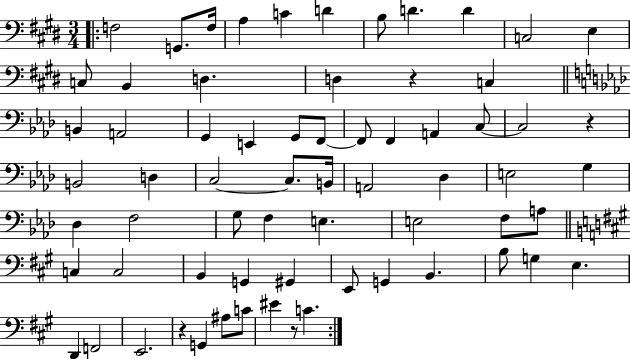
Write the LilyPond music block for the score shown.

{
  \clef bass
  \numericTimeSignature
  \time 3/4
  \key e \major
  \repeat volta 2 { \bar ".|:" f2 g,8. f16 | a4 c'4 d'4 | b8 d'4. d'4 | c2 e4 | \break c8 b,4 d4. | d4 r4 c4 | \bar "||" \break \key aes \major b,4 a,2 | g,4 e,4 g,8 f,8~ | f,8 f,4 a,4 c8~ | c2 r4 | \break b,2 d4 | c2~ c8. b,16 | a,2 des4 | e2 g4 | \break des4 f2 | g8 f4 e4. | e2 f8 a8 | \bar "||" \break \key a \major c4 c2 | b,4 g,4 gis,4 | e,8 g,4 b,4. | b8 g4 e4. | \break d,4 f,2 | e,2. | r4 g,4 ais8 c'8 | eis'4 r8 c'4. | \break }
}